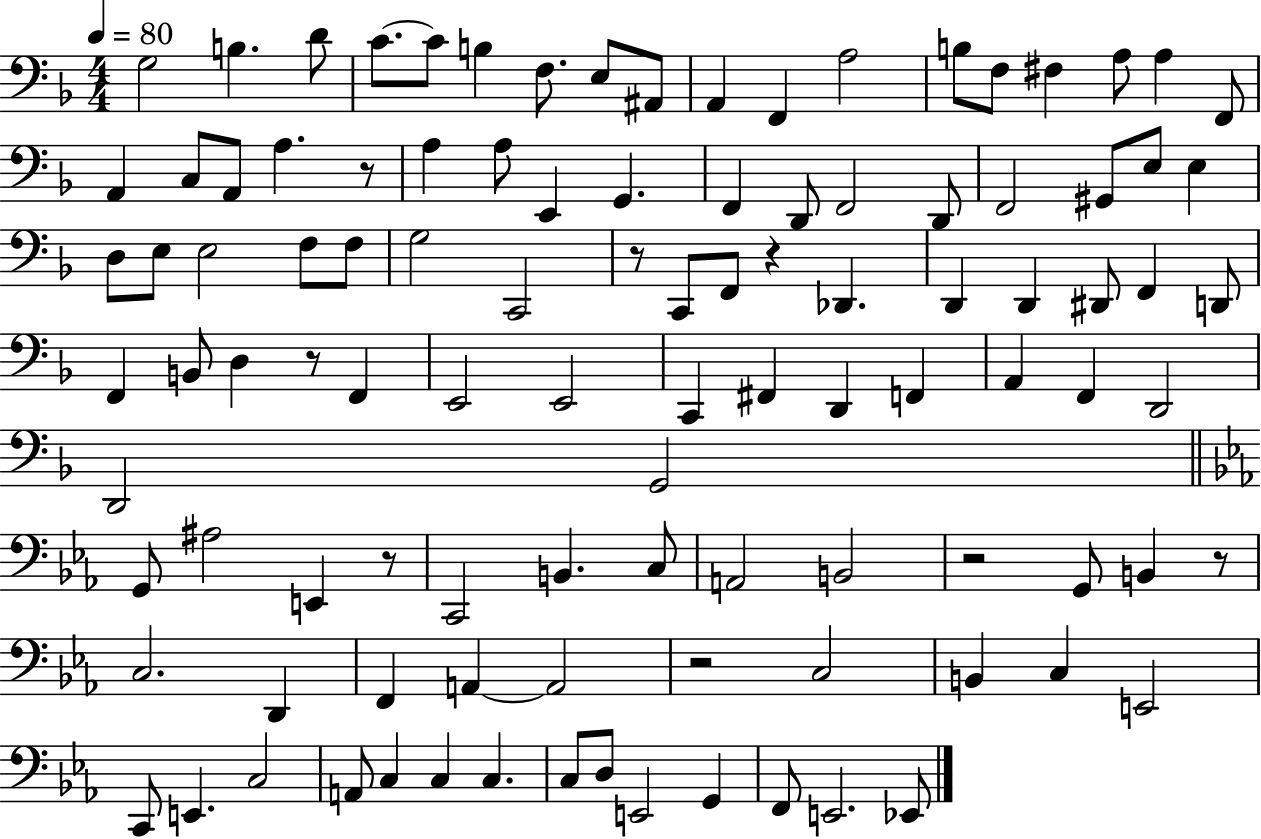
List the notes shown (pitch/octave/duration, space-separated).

G3/h B3/q. D4/e C4/e. C4/e B3/q F3/e. E3/e A#2/e A2/q F2/q A3/h B3/e F3/e F#3/q A3/e A3/q F2/e A2/q C3/e A2/e A3/q. R/e A3/q A3/e E2/q G2/q. F2/q D2/e F2/h D2/e F2/h G#2/e E3/e E3/q D3/e E3/e E3/h F3/e F3/e G3/h C2/h R/e C2/e F2/e R/q Db2/q. D2/q D2/q D#2/e F2/q D2/e F2/q B2/e D3/q R/e F2/q E2/h E2/h C2/q F#2/q D2/q F2/q A2/q F2/q D2/h D2/h G2/h G2/e A#3/h E2/q R/e C2/h B2/q. C3/e A2/h B2/h R/h G2/e B2/q R/e C3/h. D2/q F2/q A2/q A2/h R/h C3/h B2/q C3/q E2/h C2/e E2/q. C3/h A2/e C3/q C3/q C3/q. C3/e D3/e E2/h G2/q F2/e E2/h. Eb2/e